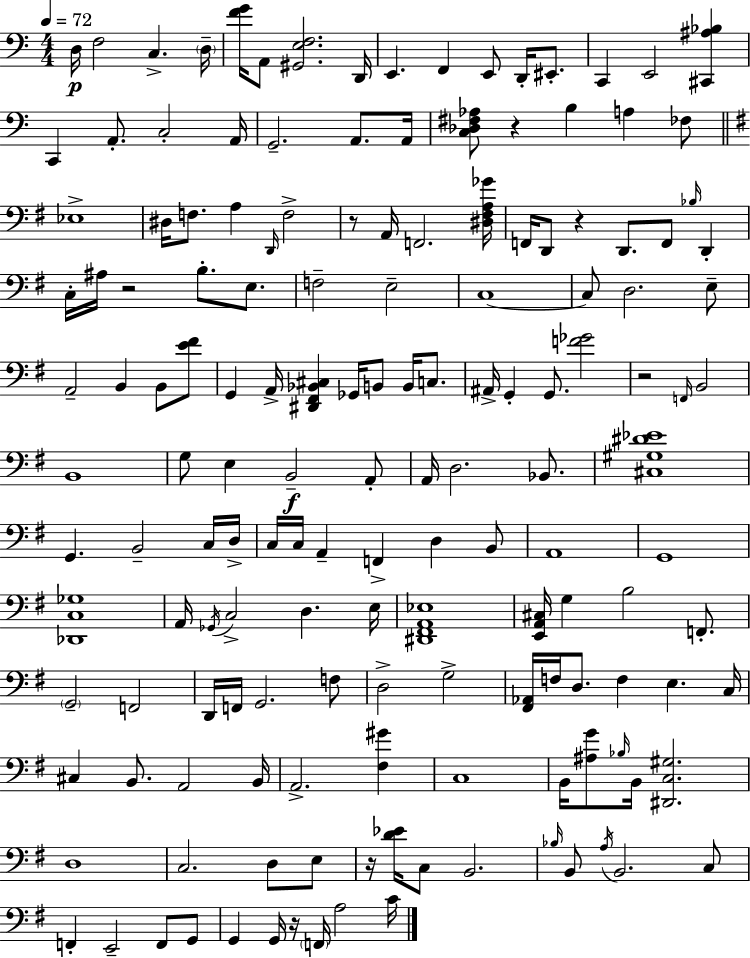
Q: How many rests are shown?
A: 7